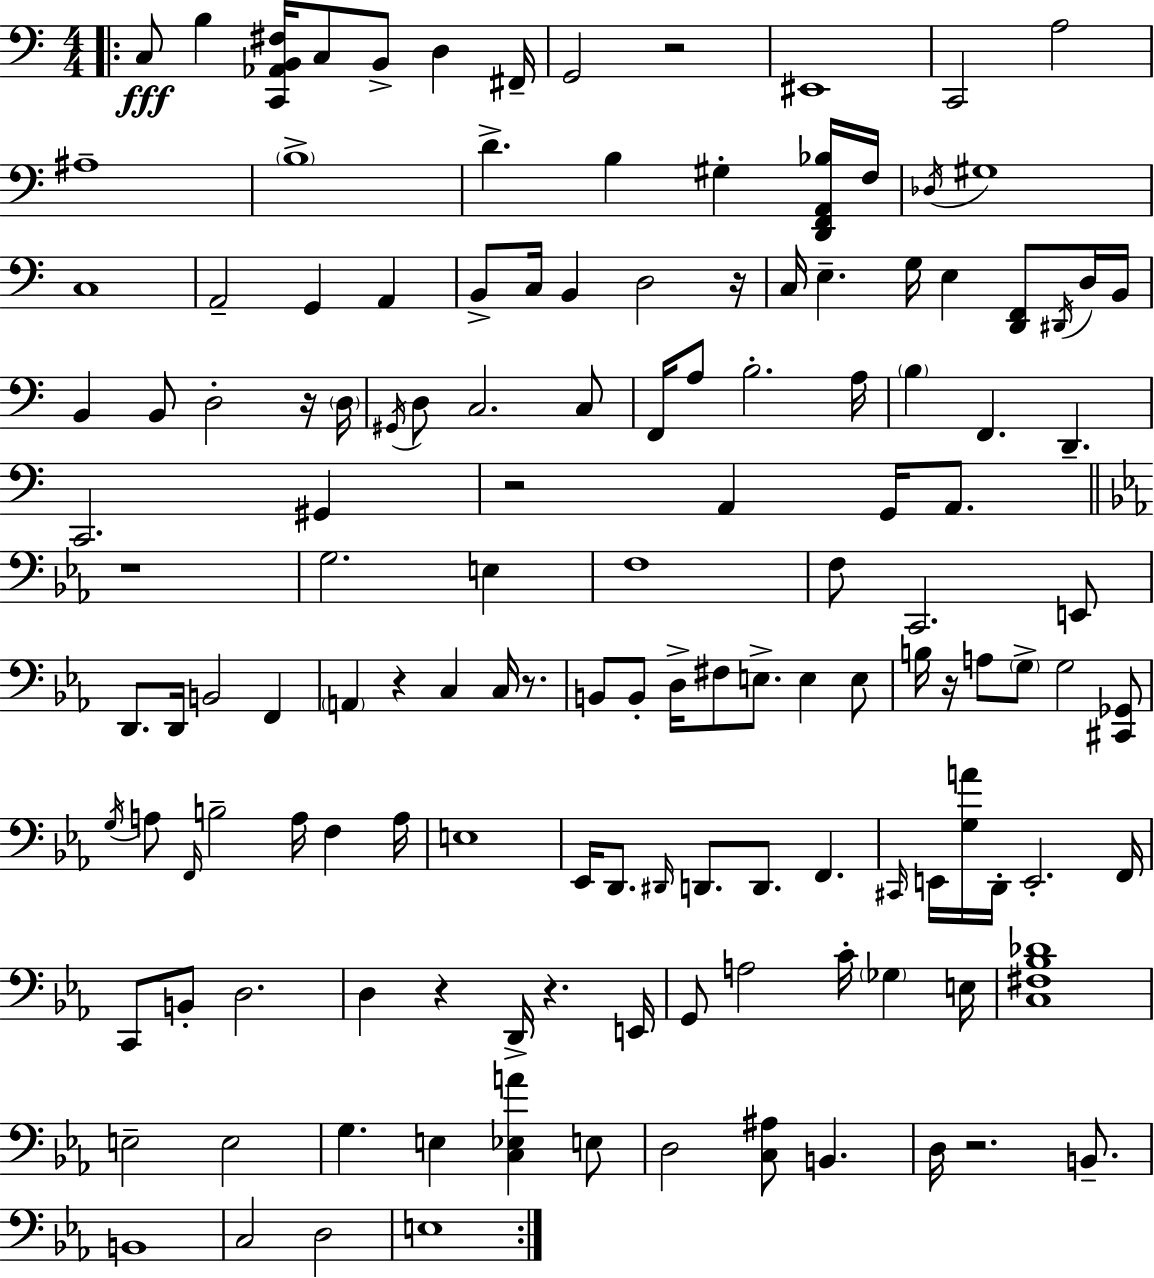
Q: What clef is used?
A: bass